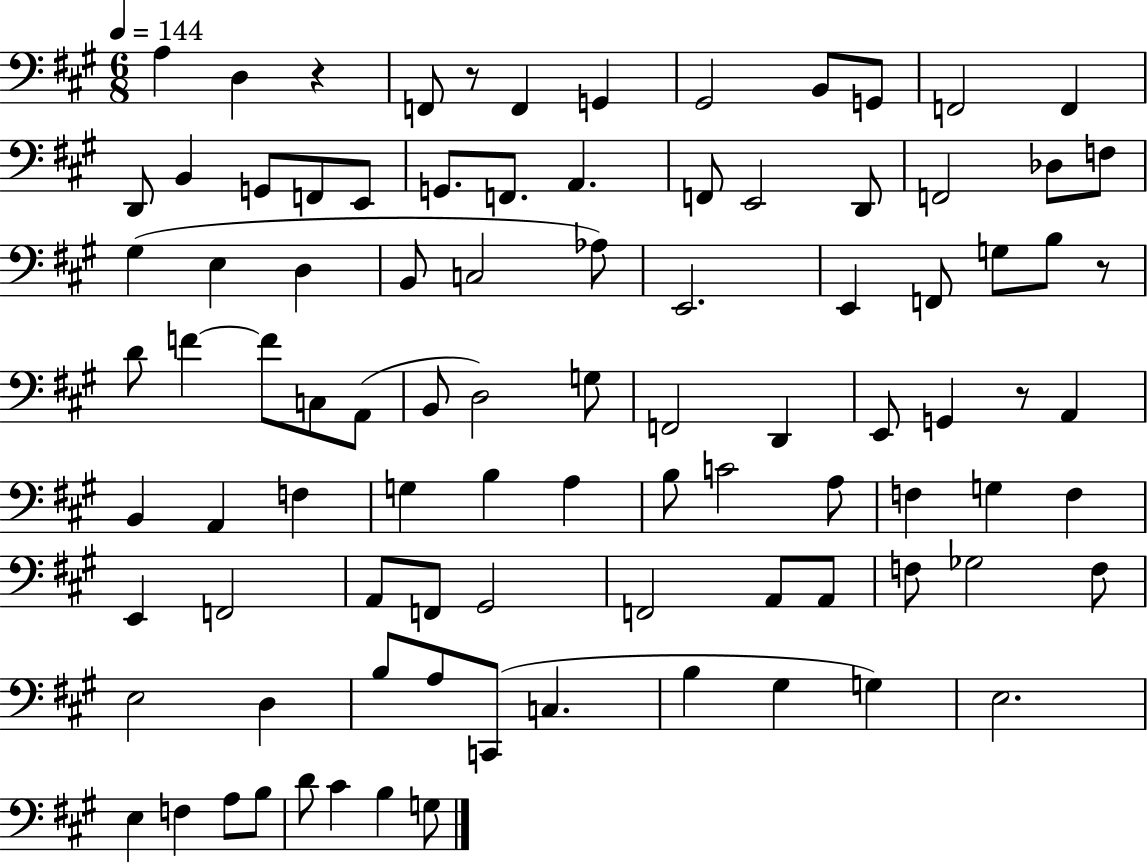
X:1
T:
M:6/8
L:1/8
Q:1/4=144
K:A clef=bass
A,2 D,2 z2 | =F,, z =F,,2 =G,,2 | G,,4 B,, =G,, | =F,,4 =F,,2 |
D,, B,,2 =G,, =F,, E,, | =G,,3/2 =F,,3/2 A,,3 | =F,, E,,4 D,, | =F,,4 _D, =F, |
(G,2 E,2 D,2 | B,, =C,4 _A,) | E,,6 | E,,2 =F,, =G, B, z |
D =F2- =F =C, (A,, | B,, D,4) =G, | =F,,4 D,,2 | E,, =G,,2 z A,,2 |
B,,2 A,,2 =F,2 | =G,2 B,2 A,2 | B, =C4 A, | =F,2 =G,2 =F,2 |
E,,2 =F,,4 | A,, =F,, G,,4 | =F,,4 A,, A,, | =F, _G,4 =F, |
E,4 D,2 | B, A, (=C,, =C,3 | B,2 G,2 =G,2) | E,6 |
E,2 =F,2 A, B, | D C2 B,2 =G, |]